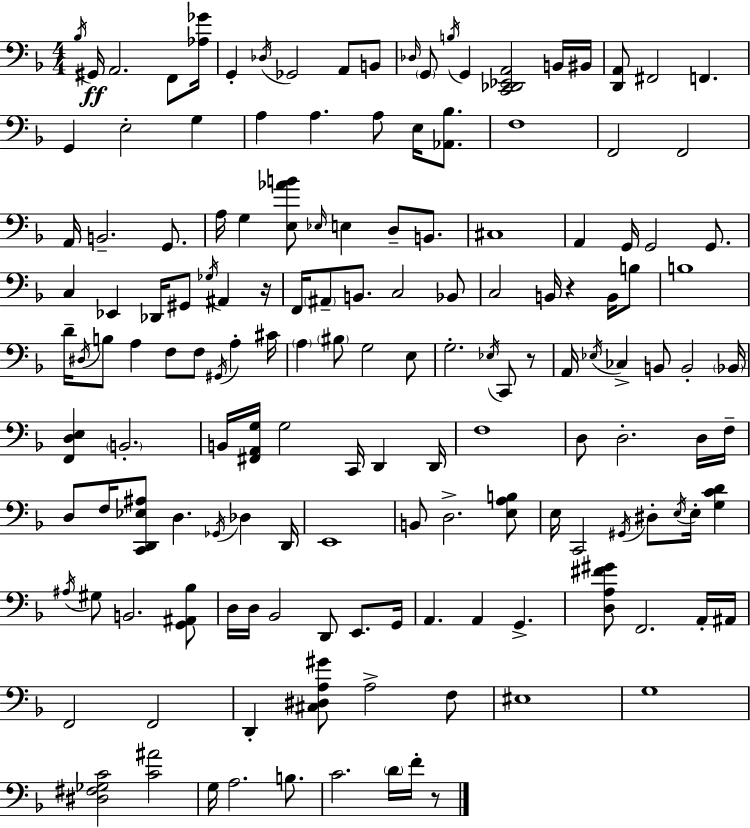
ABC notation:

X:1
T:
M:4/4
L:1/8
K:F clef=bass
{/B,/2} !ff!^G,,/2 A,,6 F,, [_A,_G]/2 | .G,,2 {/_D,/2} _G,,4 A,, =B,, | {_D,/2} G,, {/=B,/2} G,,2 [C,,_D,,_E,,A,,]4 =B,,/2 ^B,,/2 | [D,,A,,] ^F,,4 =F,,3 |
G,,2 .E,4 G,2 | A,2 A,3 A, E,/2 [_A,,B,]3/2 | F,8 | F,,4 F,,4 |
A,,/2 !tenuto!=B,,6 G,,3/2 | A,/2 G,2 [E,_A=B] {_E,/2} =E,2 !tenuto!D, =B,,3/2 | ^C,8 | A,,2 G,,/2 G,,4 G,,3/2 |
C,2 _E,,2 _D,,/2 ^G,, {/_G,/2} ^A,,2 z/2 | F,,/2 !tenuto!^A,, =B,,3/2 C,4 _B,, | C,4 =B,,/2 z2 =B,,/2 =B, | =B,8 |
!tenuto!D/2 {/^D,/2} =B, A,2 F, F, {/^G,,/2} .A,2 ^C/2 | A,2 ^B, G,4 E, | .G,6 {/_E,/2} C,, z | A,,/2 {/_E,/2} !accent!_C,2 =B,, .=B,,4 _B,,/2 |
[F,,D,E,]2 .=B,,6 | =B,,/2 [^F,,A,,G,]/2 G,4 C,,/2 D,,2 D,,/2 | F,8 | D, .D,6 D,/2 !tenuto!F,/2 |
D, F,/2 [C,,D,,_E,^A,] D,3 {/_G,,/2} _D,2 =D,,/2 | E,,8 | =B,, !accent!D,6 [E,A,=B,] | E,/2 C,,4 {/^G,,/2} .^D, {/E,/2} .E,/2 [=G,C=D]2 |
{/^A,/2} ^G, =B,,6 [=G,,^A,,_B,] | D,/2 D,/2 B,,4 D,, E,,3/2 G,,/2 | A,,3 A,,2 !accent!G,,3 | [D,A,^F^G] =F,,6 .A,,/2 ^A,,/2 |
F,,4 F,,4 | .D,,2 [^C,^D,A,^G] !accent!A,4 F, | ^E,8 | G,8 |
[^D,^F,_G,C]4 [C^A]4 | G,/2 A,6 =B,3/2 | C6 D/2 .F/2 z |]